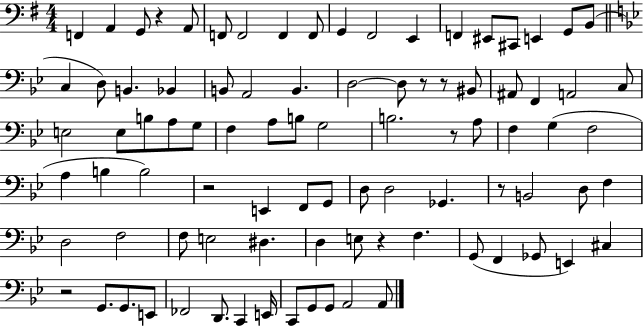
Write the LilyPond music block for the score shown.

{
  \clef bass
  \numericTimeSignature
  \time 4/4
  \key g \major
  f,4 a,4 g,8 r4 a,8 | f,8 f,2 f,4 f,8 | g,4 fis,2 e,4 | f,4 eis,8 cis,8 e,4 g,8 b,8( | \break \bar "||" \break \key bes \major c4 d8) b,4. bes,4 | b,8 a,2 b,4. | d2~ d8 r8 r8 bis,8 | ais,8 f,4 a,2 c8 | \break e2 e8 b8 a8 g8 | f4 a8 b8 g2 | b2. r8 a8 | f4 g4( f2 | \break a4 b4 b2) | r2 e,4 f,8 g,8 | d8 d2 ges,4. | r8 b,2 d8 f4 | \break d2 f2 | f8 e2 dis4. | d4 e8 r4 f4. | g,8( f,4 ges,8 e,4) cis4 | \break r2 g,8. g,8. e,8 | fes,2 d,8. c,4 e,16 | c,8 g,8 g,8 a,2 a,8 | \bar "|."
}